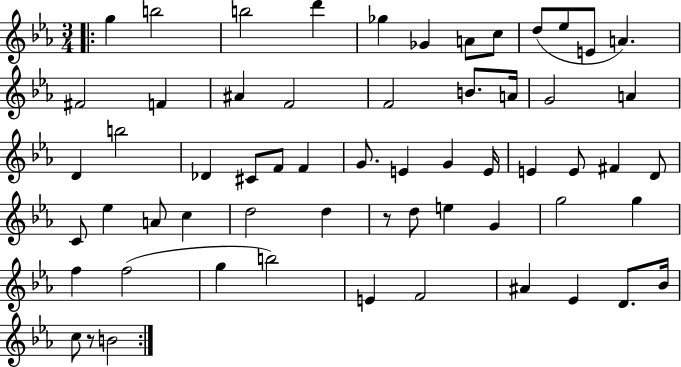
G5/q B5/h B5/h D6/q Gb5/q Gb4/q A4/e C5/e D5/e Eb5/e E4/e A4/q. F#4/h F4/q A#4/q F4/h F4/h B4/e. A4/s G4/h A4/q D4/q B5/h Db4/q C#4/e F4/e F4/q G4/e. E4/q G4/q E4/s E4/q E4/e F#4/q D4/e C4/e Eb5/q A4/e C5/q D5/h D5/q R/e D5/e E5/q G4/q G5/h G5/q F5/q F5/h G5/q B5/h E4/q F4/h A#4/q Eb4/q D4/e. Bb4/s C5/e R/e B4/h